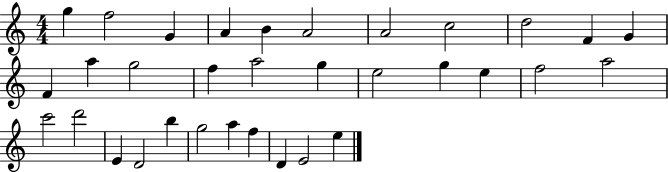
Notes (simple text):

G5/q F5/h G4/q A4/q B4/q A4/h A4/h C5/h D5/h F4/q G4/q F4/q A5/q G5/h F5/q A5/h G5/q E5/h G5/q E5/q F5/h A5/h C6/h D6/h E4/q D4/h B5/q G5/h A5/q F5/q D4/q E4/h E5/q